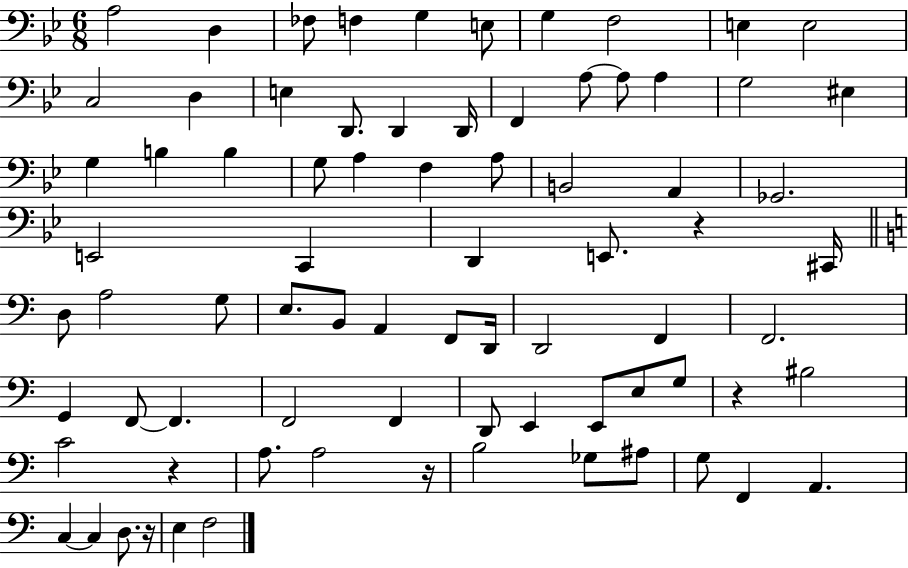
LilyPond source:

{
  \clef bass
  \numericTimeSignature
  \time 6/8
  \key bes \major
  a2 d4 | fes8 f4 g4 e8 | g4 f2 | e4 e2 | \break c2 d4 | e4 d,8. d,4 d,16 | f,4 a8~ a8 a4 | g2 eis4 | \break g4 b4 b4 | g8 a4 f4 a8 | b,2 a,4 | ges,2. | \break e,2 c,4 | d,4 e,8. r4 cis,16 | \bar "||" \break \key c \major d8 a2 g8 | e8. b,8 a,4 f,8 d,16 | d,2 f,4 | f,2. | \break g,4 f,8~ f,4. | f,2 f,4 | d,8 e,4 e,8 e8 g8 | r4 bis2 | \break c'2 r4 | a8. a2 r16 | b2 ges8 ais8 | g8 f,4 a,4. | \break c4~ c4 d8. r16 | e4 f2 | \bar "|."
}